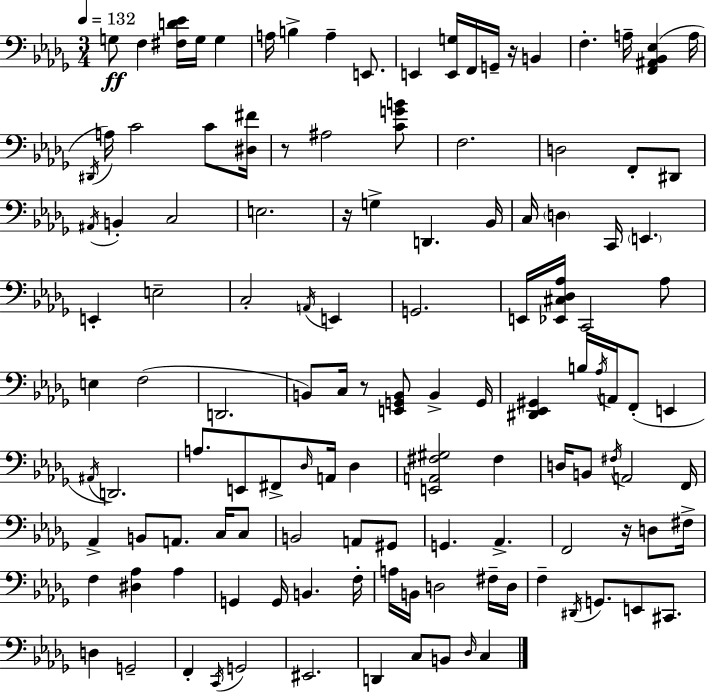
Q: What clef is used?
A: bass